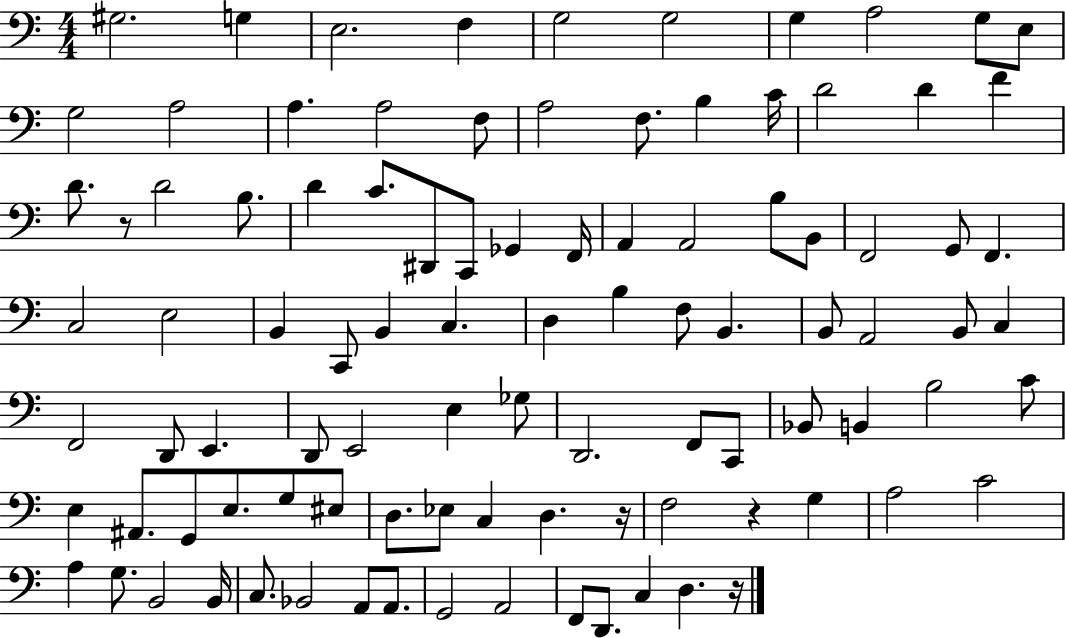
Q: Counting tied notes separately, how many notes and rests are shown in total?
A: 98